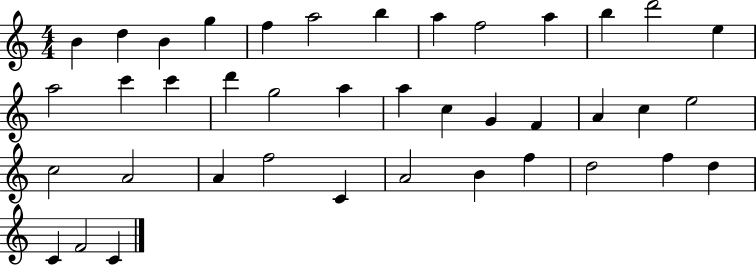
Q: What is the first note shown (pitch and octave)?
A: B4